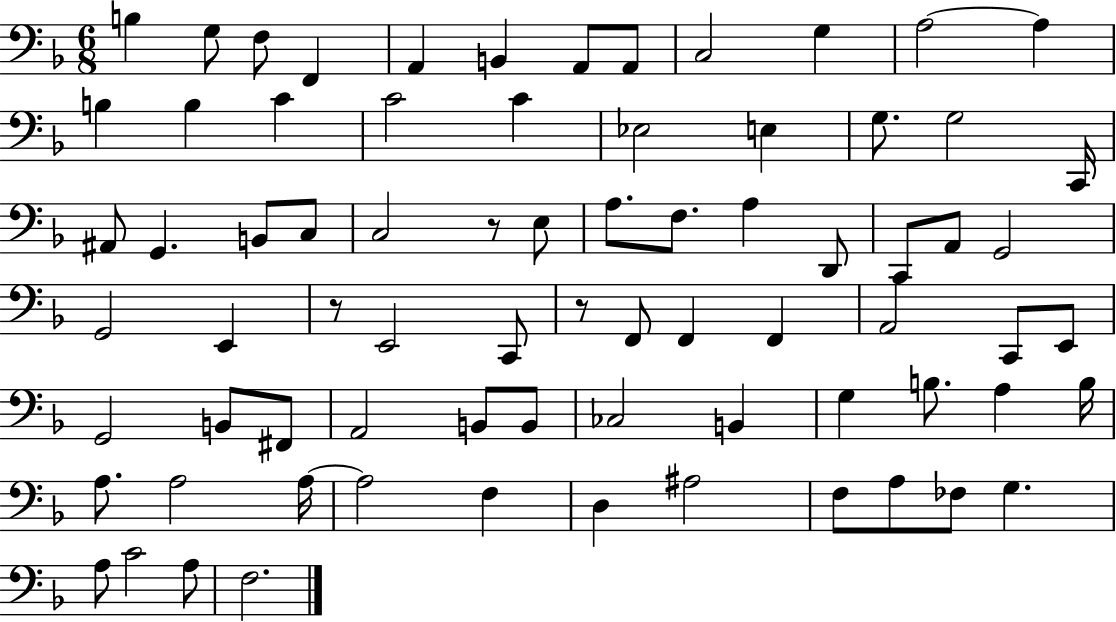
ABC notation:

X:1
T:
M:6/8
L:1/8
K:F clef=bass
=B,2 G, F, F,,2 | A,,2 =B,,2 A,, A,, | C,4 G,2 | A,4- A,2 |
=B,2 =B,2 C2 | C4 C2 | _E,4 =E,2 | G,3/2 G,4 C,,/2 |
^A,, G,,3 =B,, C, | C,4 z E, | A,3/2 F,3/2 A,2 D,, | C,, A,, G,,4 |
G,,4 E,,2 | z E,,4 C,, | z F,, F,,2 F,,2 | A,,4 C,, E,, |
G,,4 =B,, ^F,, | A,,4 =B,, =B,, | _C,4 =B,,2 | G,2 =B,3/2 A,2 =B,/2 |
A,3/2 A,4 A,/2- | A,4 F,2 | D,2 ^A,4 | F, A, _F, G,3 |
A, C4 A, | F,6 |]